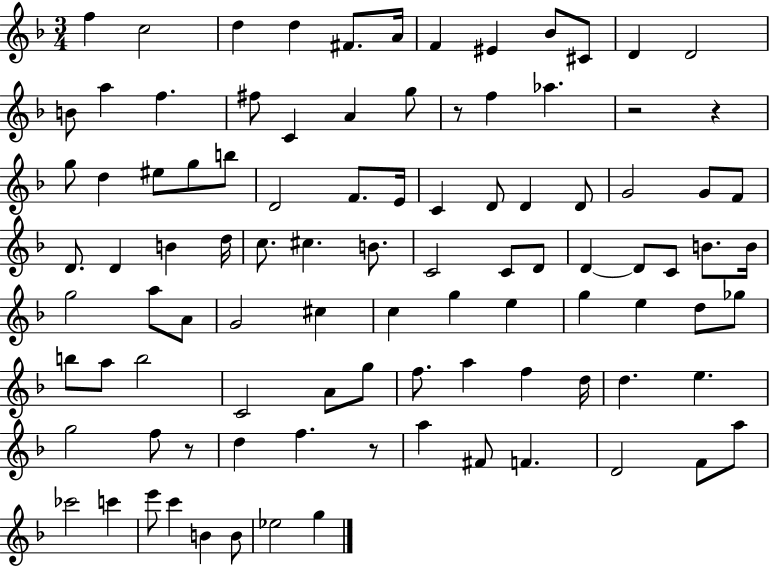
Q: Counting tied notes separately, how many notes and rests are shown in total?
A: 98